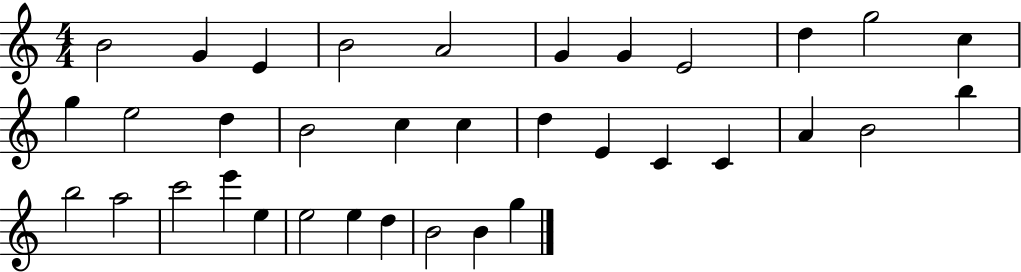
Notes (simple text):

B4/h G4/q E4/q B4/h A4/h G4/q G4/q E4/h D5/q G5/h C5/q G5/q E5/h D5/q B4/h C5/q C5/q D5/q E4/q C4/q C4/q A4/q B4/h B5/q B5/h A5/h C6/h E6/q E5/q E5/h E5/q D5/q B4/h B4/q G5/q